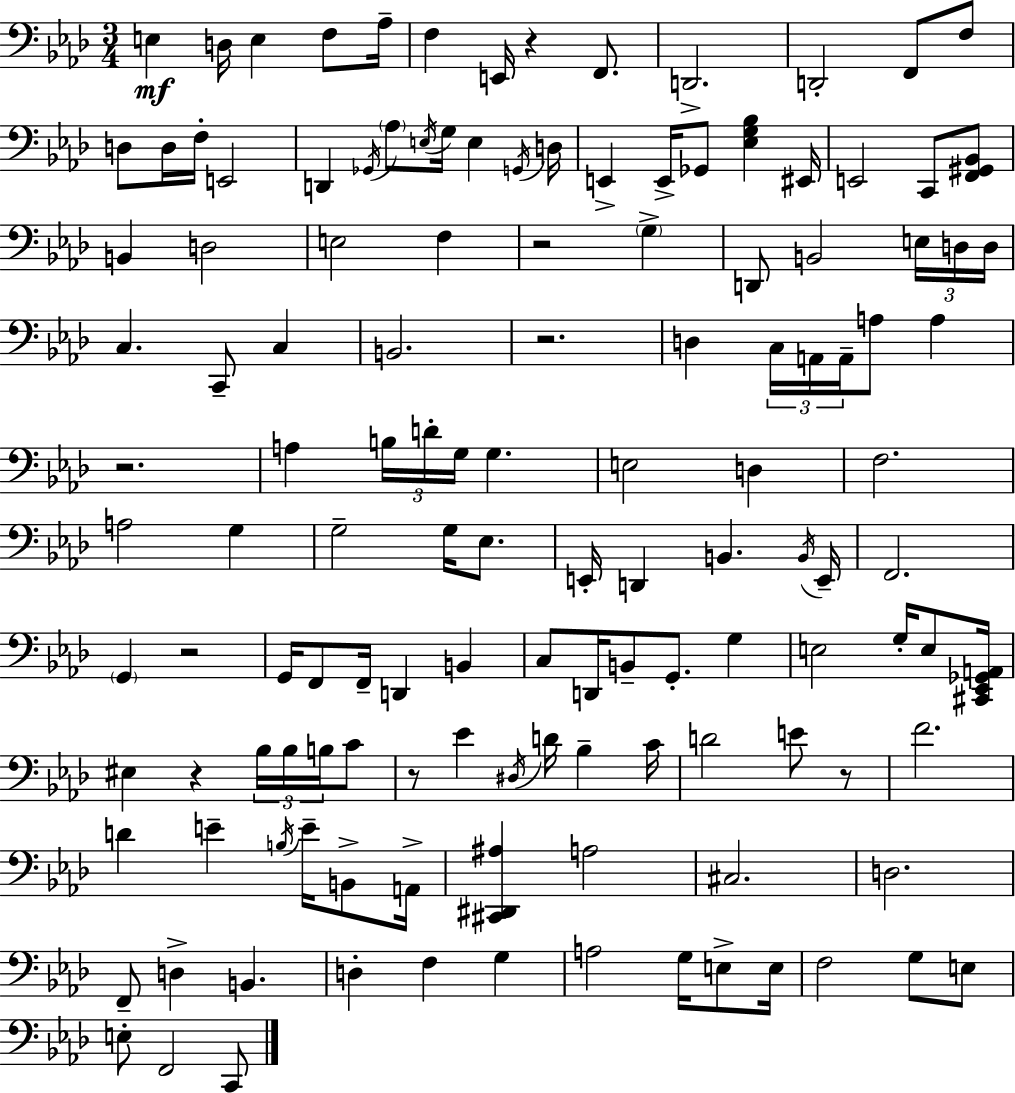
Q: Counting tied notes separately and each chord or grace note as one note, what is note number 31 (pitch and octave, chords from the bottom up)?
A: C2